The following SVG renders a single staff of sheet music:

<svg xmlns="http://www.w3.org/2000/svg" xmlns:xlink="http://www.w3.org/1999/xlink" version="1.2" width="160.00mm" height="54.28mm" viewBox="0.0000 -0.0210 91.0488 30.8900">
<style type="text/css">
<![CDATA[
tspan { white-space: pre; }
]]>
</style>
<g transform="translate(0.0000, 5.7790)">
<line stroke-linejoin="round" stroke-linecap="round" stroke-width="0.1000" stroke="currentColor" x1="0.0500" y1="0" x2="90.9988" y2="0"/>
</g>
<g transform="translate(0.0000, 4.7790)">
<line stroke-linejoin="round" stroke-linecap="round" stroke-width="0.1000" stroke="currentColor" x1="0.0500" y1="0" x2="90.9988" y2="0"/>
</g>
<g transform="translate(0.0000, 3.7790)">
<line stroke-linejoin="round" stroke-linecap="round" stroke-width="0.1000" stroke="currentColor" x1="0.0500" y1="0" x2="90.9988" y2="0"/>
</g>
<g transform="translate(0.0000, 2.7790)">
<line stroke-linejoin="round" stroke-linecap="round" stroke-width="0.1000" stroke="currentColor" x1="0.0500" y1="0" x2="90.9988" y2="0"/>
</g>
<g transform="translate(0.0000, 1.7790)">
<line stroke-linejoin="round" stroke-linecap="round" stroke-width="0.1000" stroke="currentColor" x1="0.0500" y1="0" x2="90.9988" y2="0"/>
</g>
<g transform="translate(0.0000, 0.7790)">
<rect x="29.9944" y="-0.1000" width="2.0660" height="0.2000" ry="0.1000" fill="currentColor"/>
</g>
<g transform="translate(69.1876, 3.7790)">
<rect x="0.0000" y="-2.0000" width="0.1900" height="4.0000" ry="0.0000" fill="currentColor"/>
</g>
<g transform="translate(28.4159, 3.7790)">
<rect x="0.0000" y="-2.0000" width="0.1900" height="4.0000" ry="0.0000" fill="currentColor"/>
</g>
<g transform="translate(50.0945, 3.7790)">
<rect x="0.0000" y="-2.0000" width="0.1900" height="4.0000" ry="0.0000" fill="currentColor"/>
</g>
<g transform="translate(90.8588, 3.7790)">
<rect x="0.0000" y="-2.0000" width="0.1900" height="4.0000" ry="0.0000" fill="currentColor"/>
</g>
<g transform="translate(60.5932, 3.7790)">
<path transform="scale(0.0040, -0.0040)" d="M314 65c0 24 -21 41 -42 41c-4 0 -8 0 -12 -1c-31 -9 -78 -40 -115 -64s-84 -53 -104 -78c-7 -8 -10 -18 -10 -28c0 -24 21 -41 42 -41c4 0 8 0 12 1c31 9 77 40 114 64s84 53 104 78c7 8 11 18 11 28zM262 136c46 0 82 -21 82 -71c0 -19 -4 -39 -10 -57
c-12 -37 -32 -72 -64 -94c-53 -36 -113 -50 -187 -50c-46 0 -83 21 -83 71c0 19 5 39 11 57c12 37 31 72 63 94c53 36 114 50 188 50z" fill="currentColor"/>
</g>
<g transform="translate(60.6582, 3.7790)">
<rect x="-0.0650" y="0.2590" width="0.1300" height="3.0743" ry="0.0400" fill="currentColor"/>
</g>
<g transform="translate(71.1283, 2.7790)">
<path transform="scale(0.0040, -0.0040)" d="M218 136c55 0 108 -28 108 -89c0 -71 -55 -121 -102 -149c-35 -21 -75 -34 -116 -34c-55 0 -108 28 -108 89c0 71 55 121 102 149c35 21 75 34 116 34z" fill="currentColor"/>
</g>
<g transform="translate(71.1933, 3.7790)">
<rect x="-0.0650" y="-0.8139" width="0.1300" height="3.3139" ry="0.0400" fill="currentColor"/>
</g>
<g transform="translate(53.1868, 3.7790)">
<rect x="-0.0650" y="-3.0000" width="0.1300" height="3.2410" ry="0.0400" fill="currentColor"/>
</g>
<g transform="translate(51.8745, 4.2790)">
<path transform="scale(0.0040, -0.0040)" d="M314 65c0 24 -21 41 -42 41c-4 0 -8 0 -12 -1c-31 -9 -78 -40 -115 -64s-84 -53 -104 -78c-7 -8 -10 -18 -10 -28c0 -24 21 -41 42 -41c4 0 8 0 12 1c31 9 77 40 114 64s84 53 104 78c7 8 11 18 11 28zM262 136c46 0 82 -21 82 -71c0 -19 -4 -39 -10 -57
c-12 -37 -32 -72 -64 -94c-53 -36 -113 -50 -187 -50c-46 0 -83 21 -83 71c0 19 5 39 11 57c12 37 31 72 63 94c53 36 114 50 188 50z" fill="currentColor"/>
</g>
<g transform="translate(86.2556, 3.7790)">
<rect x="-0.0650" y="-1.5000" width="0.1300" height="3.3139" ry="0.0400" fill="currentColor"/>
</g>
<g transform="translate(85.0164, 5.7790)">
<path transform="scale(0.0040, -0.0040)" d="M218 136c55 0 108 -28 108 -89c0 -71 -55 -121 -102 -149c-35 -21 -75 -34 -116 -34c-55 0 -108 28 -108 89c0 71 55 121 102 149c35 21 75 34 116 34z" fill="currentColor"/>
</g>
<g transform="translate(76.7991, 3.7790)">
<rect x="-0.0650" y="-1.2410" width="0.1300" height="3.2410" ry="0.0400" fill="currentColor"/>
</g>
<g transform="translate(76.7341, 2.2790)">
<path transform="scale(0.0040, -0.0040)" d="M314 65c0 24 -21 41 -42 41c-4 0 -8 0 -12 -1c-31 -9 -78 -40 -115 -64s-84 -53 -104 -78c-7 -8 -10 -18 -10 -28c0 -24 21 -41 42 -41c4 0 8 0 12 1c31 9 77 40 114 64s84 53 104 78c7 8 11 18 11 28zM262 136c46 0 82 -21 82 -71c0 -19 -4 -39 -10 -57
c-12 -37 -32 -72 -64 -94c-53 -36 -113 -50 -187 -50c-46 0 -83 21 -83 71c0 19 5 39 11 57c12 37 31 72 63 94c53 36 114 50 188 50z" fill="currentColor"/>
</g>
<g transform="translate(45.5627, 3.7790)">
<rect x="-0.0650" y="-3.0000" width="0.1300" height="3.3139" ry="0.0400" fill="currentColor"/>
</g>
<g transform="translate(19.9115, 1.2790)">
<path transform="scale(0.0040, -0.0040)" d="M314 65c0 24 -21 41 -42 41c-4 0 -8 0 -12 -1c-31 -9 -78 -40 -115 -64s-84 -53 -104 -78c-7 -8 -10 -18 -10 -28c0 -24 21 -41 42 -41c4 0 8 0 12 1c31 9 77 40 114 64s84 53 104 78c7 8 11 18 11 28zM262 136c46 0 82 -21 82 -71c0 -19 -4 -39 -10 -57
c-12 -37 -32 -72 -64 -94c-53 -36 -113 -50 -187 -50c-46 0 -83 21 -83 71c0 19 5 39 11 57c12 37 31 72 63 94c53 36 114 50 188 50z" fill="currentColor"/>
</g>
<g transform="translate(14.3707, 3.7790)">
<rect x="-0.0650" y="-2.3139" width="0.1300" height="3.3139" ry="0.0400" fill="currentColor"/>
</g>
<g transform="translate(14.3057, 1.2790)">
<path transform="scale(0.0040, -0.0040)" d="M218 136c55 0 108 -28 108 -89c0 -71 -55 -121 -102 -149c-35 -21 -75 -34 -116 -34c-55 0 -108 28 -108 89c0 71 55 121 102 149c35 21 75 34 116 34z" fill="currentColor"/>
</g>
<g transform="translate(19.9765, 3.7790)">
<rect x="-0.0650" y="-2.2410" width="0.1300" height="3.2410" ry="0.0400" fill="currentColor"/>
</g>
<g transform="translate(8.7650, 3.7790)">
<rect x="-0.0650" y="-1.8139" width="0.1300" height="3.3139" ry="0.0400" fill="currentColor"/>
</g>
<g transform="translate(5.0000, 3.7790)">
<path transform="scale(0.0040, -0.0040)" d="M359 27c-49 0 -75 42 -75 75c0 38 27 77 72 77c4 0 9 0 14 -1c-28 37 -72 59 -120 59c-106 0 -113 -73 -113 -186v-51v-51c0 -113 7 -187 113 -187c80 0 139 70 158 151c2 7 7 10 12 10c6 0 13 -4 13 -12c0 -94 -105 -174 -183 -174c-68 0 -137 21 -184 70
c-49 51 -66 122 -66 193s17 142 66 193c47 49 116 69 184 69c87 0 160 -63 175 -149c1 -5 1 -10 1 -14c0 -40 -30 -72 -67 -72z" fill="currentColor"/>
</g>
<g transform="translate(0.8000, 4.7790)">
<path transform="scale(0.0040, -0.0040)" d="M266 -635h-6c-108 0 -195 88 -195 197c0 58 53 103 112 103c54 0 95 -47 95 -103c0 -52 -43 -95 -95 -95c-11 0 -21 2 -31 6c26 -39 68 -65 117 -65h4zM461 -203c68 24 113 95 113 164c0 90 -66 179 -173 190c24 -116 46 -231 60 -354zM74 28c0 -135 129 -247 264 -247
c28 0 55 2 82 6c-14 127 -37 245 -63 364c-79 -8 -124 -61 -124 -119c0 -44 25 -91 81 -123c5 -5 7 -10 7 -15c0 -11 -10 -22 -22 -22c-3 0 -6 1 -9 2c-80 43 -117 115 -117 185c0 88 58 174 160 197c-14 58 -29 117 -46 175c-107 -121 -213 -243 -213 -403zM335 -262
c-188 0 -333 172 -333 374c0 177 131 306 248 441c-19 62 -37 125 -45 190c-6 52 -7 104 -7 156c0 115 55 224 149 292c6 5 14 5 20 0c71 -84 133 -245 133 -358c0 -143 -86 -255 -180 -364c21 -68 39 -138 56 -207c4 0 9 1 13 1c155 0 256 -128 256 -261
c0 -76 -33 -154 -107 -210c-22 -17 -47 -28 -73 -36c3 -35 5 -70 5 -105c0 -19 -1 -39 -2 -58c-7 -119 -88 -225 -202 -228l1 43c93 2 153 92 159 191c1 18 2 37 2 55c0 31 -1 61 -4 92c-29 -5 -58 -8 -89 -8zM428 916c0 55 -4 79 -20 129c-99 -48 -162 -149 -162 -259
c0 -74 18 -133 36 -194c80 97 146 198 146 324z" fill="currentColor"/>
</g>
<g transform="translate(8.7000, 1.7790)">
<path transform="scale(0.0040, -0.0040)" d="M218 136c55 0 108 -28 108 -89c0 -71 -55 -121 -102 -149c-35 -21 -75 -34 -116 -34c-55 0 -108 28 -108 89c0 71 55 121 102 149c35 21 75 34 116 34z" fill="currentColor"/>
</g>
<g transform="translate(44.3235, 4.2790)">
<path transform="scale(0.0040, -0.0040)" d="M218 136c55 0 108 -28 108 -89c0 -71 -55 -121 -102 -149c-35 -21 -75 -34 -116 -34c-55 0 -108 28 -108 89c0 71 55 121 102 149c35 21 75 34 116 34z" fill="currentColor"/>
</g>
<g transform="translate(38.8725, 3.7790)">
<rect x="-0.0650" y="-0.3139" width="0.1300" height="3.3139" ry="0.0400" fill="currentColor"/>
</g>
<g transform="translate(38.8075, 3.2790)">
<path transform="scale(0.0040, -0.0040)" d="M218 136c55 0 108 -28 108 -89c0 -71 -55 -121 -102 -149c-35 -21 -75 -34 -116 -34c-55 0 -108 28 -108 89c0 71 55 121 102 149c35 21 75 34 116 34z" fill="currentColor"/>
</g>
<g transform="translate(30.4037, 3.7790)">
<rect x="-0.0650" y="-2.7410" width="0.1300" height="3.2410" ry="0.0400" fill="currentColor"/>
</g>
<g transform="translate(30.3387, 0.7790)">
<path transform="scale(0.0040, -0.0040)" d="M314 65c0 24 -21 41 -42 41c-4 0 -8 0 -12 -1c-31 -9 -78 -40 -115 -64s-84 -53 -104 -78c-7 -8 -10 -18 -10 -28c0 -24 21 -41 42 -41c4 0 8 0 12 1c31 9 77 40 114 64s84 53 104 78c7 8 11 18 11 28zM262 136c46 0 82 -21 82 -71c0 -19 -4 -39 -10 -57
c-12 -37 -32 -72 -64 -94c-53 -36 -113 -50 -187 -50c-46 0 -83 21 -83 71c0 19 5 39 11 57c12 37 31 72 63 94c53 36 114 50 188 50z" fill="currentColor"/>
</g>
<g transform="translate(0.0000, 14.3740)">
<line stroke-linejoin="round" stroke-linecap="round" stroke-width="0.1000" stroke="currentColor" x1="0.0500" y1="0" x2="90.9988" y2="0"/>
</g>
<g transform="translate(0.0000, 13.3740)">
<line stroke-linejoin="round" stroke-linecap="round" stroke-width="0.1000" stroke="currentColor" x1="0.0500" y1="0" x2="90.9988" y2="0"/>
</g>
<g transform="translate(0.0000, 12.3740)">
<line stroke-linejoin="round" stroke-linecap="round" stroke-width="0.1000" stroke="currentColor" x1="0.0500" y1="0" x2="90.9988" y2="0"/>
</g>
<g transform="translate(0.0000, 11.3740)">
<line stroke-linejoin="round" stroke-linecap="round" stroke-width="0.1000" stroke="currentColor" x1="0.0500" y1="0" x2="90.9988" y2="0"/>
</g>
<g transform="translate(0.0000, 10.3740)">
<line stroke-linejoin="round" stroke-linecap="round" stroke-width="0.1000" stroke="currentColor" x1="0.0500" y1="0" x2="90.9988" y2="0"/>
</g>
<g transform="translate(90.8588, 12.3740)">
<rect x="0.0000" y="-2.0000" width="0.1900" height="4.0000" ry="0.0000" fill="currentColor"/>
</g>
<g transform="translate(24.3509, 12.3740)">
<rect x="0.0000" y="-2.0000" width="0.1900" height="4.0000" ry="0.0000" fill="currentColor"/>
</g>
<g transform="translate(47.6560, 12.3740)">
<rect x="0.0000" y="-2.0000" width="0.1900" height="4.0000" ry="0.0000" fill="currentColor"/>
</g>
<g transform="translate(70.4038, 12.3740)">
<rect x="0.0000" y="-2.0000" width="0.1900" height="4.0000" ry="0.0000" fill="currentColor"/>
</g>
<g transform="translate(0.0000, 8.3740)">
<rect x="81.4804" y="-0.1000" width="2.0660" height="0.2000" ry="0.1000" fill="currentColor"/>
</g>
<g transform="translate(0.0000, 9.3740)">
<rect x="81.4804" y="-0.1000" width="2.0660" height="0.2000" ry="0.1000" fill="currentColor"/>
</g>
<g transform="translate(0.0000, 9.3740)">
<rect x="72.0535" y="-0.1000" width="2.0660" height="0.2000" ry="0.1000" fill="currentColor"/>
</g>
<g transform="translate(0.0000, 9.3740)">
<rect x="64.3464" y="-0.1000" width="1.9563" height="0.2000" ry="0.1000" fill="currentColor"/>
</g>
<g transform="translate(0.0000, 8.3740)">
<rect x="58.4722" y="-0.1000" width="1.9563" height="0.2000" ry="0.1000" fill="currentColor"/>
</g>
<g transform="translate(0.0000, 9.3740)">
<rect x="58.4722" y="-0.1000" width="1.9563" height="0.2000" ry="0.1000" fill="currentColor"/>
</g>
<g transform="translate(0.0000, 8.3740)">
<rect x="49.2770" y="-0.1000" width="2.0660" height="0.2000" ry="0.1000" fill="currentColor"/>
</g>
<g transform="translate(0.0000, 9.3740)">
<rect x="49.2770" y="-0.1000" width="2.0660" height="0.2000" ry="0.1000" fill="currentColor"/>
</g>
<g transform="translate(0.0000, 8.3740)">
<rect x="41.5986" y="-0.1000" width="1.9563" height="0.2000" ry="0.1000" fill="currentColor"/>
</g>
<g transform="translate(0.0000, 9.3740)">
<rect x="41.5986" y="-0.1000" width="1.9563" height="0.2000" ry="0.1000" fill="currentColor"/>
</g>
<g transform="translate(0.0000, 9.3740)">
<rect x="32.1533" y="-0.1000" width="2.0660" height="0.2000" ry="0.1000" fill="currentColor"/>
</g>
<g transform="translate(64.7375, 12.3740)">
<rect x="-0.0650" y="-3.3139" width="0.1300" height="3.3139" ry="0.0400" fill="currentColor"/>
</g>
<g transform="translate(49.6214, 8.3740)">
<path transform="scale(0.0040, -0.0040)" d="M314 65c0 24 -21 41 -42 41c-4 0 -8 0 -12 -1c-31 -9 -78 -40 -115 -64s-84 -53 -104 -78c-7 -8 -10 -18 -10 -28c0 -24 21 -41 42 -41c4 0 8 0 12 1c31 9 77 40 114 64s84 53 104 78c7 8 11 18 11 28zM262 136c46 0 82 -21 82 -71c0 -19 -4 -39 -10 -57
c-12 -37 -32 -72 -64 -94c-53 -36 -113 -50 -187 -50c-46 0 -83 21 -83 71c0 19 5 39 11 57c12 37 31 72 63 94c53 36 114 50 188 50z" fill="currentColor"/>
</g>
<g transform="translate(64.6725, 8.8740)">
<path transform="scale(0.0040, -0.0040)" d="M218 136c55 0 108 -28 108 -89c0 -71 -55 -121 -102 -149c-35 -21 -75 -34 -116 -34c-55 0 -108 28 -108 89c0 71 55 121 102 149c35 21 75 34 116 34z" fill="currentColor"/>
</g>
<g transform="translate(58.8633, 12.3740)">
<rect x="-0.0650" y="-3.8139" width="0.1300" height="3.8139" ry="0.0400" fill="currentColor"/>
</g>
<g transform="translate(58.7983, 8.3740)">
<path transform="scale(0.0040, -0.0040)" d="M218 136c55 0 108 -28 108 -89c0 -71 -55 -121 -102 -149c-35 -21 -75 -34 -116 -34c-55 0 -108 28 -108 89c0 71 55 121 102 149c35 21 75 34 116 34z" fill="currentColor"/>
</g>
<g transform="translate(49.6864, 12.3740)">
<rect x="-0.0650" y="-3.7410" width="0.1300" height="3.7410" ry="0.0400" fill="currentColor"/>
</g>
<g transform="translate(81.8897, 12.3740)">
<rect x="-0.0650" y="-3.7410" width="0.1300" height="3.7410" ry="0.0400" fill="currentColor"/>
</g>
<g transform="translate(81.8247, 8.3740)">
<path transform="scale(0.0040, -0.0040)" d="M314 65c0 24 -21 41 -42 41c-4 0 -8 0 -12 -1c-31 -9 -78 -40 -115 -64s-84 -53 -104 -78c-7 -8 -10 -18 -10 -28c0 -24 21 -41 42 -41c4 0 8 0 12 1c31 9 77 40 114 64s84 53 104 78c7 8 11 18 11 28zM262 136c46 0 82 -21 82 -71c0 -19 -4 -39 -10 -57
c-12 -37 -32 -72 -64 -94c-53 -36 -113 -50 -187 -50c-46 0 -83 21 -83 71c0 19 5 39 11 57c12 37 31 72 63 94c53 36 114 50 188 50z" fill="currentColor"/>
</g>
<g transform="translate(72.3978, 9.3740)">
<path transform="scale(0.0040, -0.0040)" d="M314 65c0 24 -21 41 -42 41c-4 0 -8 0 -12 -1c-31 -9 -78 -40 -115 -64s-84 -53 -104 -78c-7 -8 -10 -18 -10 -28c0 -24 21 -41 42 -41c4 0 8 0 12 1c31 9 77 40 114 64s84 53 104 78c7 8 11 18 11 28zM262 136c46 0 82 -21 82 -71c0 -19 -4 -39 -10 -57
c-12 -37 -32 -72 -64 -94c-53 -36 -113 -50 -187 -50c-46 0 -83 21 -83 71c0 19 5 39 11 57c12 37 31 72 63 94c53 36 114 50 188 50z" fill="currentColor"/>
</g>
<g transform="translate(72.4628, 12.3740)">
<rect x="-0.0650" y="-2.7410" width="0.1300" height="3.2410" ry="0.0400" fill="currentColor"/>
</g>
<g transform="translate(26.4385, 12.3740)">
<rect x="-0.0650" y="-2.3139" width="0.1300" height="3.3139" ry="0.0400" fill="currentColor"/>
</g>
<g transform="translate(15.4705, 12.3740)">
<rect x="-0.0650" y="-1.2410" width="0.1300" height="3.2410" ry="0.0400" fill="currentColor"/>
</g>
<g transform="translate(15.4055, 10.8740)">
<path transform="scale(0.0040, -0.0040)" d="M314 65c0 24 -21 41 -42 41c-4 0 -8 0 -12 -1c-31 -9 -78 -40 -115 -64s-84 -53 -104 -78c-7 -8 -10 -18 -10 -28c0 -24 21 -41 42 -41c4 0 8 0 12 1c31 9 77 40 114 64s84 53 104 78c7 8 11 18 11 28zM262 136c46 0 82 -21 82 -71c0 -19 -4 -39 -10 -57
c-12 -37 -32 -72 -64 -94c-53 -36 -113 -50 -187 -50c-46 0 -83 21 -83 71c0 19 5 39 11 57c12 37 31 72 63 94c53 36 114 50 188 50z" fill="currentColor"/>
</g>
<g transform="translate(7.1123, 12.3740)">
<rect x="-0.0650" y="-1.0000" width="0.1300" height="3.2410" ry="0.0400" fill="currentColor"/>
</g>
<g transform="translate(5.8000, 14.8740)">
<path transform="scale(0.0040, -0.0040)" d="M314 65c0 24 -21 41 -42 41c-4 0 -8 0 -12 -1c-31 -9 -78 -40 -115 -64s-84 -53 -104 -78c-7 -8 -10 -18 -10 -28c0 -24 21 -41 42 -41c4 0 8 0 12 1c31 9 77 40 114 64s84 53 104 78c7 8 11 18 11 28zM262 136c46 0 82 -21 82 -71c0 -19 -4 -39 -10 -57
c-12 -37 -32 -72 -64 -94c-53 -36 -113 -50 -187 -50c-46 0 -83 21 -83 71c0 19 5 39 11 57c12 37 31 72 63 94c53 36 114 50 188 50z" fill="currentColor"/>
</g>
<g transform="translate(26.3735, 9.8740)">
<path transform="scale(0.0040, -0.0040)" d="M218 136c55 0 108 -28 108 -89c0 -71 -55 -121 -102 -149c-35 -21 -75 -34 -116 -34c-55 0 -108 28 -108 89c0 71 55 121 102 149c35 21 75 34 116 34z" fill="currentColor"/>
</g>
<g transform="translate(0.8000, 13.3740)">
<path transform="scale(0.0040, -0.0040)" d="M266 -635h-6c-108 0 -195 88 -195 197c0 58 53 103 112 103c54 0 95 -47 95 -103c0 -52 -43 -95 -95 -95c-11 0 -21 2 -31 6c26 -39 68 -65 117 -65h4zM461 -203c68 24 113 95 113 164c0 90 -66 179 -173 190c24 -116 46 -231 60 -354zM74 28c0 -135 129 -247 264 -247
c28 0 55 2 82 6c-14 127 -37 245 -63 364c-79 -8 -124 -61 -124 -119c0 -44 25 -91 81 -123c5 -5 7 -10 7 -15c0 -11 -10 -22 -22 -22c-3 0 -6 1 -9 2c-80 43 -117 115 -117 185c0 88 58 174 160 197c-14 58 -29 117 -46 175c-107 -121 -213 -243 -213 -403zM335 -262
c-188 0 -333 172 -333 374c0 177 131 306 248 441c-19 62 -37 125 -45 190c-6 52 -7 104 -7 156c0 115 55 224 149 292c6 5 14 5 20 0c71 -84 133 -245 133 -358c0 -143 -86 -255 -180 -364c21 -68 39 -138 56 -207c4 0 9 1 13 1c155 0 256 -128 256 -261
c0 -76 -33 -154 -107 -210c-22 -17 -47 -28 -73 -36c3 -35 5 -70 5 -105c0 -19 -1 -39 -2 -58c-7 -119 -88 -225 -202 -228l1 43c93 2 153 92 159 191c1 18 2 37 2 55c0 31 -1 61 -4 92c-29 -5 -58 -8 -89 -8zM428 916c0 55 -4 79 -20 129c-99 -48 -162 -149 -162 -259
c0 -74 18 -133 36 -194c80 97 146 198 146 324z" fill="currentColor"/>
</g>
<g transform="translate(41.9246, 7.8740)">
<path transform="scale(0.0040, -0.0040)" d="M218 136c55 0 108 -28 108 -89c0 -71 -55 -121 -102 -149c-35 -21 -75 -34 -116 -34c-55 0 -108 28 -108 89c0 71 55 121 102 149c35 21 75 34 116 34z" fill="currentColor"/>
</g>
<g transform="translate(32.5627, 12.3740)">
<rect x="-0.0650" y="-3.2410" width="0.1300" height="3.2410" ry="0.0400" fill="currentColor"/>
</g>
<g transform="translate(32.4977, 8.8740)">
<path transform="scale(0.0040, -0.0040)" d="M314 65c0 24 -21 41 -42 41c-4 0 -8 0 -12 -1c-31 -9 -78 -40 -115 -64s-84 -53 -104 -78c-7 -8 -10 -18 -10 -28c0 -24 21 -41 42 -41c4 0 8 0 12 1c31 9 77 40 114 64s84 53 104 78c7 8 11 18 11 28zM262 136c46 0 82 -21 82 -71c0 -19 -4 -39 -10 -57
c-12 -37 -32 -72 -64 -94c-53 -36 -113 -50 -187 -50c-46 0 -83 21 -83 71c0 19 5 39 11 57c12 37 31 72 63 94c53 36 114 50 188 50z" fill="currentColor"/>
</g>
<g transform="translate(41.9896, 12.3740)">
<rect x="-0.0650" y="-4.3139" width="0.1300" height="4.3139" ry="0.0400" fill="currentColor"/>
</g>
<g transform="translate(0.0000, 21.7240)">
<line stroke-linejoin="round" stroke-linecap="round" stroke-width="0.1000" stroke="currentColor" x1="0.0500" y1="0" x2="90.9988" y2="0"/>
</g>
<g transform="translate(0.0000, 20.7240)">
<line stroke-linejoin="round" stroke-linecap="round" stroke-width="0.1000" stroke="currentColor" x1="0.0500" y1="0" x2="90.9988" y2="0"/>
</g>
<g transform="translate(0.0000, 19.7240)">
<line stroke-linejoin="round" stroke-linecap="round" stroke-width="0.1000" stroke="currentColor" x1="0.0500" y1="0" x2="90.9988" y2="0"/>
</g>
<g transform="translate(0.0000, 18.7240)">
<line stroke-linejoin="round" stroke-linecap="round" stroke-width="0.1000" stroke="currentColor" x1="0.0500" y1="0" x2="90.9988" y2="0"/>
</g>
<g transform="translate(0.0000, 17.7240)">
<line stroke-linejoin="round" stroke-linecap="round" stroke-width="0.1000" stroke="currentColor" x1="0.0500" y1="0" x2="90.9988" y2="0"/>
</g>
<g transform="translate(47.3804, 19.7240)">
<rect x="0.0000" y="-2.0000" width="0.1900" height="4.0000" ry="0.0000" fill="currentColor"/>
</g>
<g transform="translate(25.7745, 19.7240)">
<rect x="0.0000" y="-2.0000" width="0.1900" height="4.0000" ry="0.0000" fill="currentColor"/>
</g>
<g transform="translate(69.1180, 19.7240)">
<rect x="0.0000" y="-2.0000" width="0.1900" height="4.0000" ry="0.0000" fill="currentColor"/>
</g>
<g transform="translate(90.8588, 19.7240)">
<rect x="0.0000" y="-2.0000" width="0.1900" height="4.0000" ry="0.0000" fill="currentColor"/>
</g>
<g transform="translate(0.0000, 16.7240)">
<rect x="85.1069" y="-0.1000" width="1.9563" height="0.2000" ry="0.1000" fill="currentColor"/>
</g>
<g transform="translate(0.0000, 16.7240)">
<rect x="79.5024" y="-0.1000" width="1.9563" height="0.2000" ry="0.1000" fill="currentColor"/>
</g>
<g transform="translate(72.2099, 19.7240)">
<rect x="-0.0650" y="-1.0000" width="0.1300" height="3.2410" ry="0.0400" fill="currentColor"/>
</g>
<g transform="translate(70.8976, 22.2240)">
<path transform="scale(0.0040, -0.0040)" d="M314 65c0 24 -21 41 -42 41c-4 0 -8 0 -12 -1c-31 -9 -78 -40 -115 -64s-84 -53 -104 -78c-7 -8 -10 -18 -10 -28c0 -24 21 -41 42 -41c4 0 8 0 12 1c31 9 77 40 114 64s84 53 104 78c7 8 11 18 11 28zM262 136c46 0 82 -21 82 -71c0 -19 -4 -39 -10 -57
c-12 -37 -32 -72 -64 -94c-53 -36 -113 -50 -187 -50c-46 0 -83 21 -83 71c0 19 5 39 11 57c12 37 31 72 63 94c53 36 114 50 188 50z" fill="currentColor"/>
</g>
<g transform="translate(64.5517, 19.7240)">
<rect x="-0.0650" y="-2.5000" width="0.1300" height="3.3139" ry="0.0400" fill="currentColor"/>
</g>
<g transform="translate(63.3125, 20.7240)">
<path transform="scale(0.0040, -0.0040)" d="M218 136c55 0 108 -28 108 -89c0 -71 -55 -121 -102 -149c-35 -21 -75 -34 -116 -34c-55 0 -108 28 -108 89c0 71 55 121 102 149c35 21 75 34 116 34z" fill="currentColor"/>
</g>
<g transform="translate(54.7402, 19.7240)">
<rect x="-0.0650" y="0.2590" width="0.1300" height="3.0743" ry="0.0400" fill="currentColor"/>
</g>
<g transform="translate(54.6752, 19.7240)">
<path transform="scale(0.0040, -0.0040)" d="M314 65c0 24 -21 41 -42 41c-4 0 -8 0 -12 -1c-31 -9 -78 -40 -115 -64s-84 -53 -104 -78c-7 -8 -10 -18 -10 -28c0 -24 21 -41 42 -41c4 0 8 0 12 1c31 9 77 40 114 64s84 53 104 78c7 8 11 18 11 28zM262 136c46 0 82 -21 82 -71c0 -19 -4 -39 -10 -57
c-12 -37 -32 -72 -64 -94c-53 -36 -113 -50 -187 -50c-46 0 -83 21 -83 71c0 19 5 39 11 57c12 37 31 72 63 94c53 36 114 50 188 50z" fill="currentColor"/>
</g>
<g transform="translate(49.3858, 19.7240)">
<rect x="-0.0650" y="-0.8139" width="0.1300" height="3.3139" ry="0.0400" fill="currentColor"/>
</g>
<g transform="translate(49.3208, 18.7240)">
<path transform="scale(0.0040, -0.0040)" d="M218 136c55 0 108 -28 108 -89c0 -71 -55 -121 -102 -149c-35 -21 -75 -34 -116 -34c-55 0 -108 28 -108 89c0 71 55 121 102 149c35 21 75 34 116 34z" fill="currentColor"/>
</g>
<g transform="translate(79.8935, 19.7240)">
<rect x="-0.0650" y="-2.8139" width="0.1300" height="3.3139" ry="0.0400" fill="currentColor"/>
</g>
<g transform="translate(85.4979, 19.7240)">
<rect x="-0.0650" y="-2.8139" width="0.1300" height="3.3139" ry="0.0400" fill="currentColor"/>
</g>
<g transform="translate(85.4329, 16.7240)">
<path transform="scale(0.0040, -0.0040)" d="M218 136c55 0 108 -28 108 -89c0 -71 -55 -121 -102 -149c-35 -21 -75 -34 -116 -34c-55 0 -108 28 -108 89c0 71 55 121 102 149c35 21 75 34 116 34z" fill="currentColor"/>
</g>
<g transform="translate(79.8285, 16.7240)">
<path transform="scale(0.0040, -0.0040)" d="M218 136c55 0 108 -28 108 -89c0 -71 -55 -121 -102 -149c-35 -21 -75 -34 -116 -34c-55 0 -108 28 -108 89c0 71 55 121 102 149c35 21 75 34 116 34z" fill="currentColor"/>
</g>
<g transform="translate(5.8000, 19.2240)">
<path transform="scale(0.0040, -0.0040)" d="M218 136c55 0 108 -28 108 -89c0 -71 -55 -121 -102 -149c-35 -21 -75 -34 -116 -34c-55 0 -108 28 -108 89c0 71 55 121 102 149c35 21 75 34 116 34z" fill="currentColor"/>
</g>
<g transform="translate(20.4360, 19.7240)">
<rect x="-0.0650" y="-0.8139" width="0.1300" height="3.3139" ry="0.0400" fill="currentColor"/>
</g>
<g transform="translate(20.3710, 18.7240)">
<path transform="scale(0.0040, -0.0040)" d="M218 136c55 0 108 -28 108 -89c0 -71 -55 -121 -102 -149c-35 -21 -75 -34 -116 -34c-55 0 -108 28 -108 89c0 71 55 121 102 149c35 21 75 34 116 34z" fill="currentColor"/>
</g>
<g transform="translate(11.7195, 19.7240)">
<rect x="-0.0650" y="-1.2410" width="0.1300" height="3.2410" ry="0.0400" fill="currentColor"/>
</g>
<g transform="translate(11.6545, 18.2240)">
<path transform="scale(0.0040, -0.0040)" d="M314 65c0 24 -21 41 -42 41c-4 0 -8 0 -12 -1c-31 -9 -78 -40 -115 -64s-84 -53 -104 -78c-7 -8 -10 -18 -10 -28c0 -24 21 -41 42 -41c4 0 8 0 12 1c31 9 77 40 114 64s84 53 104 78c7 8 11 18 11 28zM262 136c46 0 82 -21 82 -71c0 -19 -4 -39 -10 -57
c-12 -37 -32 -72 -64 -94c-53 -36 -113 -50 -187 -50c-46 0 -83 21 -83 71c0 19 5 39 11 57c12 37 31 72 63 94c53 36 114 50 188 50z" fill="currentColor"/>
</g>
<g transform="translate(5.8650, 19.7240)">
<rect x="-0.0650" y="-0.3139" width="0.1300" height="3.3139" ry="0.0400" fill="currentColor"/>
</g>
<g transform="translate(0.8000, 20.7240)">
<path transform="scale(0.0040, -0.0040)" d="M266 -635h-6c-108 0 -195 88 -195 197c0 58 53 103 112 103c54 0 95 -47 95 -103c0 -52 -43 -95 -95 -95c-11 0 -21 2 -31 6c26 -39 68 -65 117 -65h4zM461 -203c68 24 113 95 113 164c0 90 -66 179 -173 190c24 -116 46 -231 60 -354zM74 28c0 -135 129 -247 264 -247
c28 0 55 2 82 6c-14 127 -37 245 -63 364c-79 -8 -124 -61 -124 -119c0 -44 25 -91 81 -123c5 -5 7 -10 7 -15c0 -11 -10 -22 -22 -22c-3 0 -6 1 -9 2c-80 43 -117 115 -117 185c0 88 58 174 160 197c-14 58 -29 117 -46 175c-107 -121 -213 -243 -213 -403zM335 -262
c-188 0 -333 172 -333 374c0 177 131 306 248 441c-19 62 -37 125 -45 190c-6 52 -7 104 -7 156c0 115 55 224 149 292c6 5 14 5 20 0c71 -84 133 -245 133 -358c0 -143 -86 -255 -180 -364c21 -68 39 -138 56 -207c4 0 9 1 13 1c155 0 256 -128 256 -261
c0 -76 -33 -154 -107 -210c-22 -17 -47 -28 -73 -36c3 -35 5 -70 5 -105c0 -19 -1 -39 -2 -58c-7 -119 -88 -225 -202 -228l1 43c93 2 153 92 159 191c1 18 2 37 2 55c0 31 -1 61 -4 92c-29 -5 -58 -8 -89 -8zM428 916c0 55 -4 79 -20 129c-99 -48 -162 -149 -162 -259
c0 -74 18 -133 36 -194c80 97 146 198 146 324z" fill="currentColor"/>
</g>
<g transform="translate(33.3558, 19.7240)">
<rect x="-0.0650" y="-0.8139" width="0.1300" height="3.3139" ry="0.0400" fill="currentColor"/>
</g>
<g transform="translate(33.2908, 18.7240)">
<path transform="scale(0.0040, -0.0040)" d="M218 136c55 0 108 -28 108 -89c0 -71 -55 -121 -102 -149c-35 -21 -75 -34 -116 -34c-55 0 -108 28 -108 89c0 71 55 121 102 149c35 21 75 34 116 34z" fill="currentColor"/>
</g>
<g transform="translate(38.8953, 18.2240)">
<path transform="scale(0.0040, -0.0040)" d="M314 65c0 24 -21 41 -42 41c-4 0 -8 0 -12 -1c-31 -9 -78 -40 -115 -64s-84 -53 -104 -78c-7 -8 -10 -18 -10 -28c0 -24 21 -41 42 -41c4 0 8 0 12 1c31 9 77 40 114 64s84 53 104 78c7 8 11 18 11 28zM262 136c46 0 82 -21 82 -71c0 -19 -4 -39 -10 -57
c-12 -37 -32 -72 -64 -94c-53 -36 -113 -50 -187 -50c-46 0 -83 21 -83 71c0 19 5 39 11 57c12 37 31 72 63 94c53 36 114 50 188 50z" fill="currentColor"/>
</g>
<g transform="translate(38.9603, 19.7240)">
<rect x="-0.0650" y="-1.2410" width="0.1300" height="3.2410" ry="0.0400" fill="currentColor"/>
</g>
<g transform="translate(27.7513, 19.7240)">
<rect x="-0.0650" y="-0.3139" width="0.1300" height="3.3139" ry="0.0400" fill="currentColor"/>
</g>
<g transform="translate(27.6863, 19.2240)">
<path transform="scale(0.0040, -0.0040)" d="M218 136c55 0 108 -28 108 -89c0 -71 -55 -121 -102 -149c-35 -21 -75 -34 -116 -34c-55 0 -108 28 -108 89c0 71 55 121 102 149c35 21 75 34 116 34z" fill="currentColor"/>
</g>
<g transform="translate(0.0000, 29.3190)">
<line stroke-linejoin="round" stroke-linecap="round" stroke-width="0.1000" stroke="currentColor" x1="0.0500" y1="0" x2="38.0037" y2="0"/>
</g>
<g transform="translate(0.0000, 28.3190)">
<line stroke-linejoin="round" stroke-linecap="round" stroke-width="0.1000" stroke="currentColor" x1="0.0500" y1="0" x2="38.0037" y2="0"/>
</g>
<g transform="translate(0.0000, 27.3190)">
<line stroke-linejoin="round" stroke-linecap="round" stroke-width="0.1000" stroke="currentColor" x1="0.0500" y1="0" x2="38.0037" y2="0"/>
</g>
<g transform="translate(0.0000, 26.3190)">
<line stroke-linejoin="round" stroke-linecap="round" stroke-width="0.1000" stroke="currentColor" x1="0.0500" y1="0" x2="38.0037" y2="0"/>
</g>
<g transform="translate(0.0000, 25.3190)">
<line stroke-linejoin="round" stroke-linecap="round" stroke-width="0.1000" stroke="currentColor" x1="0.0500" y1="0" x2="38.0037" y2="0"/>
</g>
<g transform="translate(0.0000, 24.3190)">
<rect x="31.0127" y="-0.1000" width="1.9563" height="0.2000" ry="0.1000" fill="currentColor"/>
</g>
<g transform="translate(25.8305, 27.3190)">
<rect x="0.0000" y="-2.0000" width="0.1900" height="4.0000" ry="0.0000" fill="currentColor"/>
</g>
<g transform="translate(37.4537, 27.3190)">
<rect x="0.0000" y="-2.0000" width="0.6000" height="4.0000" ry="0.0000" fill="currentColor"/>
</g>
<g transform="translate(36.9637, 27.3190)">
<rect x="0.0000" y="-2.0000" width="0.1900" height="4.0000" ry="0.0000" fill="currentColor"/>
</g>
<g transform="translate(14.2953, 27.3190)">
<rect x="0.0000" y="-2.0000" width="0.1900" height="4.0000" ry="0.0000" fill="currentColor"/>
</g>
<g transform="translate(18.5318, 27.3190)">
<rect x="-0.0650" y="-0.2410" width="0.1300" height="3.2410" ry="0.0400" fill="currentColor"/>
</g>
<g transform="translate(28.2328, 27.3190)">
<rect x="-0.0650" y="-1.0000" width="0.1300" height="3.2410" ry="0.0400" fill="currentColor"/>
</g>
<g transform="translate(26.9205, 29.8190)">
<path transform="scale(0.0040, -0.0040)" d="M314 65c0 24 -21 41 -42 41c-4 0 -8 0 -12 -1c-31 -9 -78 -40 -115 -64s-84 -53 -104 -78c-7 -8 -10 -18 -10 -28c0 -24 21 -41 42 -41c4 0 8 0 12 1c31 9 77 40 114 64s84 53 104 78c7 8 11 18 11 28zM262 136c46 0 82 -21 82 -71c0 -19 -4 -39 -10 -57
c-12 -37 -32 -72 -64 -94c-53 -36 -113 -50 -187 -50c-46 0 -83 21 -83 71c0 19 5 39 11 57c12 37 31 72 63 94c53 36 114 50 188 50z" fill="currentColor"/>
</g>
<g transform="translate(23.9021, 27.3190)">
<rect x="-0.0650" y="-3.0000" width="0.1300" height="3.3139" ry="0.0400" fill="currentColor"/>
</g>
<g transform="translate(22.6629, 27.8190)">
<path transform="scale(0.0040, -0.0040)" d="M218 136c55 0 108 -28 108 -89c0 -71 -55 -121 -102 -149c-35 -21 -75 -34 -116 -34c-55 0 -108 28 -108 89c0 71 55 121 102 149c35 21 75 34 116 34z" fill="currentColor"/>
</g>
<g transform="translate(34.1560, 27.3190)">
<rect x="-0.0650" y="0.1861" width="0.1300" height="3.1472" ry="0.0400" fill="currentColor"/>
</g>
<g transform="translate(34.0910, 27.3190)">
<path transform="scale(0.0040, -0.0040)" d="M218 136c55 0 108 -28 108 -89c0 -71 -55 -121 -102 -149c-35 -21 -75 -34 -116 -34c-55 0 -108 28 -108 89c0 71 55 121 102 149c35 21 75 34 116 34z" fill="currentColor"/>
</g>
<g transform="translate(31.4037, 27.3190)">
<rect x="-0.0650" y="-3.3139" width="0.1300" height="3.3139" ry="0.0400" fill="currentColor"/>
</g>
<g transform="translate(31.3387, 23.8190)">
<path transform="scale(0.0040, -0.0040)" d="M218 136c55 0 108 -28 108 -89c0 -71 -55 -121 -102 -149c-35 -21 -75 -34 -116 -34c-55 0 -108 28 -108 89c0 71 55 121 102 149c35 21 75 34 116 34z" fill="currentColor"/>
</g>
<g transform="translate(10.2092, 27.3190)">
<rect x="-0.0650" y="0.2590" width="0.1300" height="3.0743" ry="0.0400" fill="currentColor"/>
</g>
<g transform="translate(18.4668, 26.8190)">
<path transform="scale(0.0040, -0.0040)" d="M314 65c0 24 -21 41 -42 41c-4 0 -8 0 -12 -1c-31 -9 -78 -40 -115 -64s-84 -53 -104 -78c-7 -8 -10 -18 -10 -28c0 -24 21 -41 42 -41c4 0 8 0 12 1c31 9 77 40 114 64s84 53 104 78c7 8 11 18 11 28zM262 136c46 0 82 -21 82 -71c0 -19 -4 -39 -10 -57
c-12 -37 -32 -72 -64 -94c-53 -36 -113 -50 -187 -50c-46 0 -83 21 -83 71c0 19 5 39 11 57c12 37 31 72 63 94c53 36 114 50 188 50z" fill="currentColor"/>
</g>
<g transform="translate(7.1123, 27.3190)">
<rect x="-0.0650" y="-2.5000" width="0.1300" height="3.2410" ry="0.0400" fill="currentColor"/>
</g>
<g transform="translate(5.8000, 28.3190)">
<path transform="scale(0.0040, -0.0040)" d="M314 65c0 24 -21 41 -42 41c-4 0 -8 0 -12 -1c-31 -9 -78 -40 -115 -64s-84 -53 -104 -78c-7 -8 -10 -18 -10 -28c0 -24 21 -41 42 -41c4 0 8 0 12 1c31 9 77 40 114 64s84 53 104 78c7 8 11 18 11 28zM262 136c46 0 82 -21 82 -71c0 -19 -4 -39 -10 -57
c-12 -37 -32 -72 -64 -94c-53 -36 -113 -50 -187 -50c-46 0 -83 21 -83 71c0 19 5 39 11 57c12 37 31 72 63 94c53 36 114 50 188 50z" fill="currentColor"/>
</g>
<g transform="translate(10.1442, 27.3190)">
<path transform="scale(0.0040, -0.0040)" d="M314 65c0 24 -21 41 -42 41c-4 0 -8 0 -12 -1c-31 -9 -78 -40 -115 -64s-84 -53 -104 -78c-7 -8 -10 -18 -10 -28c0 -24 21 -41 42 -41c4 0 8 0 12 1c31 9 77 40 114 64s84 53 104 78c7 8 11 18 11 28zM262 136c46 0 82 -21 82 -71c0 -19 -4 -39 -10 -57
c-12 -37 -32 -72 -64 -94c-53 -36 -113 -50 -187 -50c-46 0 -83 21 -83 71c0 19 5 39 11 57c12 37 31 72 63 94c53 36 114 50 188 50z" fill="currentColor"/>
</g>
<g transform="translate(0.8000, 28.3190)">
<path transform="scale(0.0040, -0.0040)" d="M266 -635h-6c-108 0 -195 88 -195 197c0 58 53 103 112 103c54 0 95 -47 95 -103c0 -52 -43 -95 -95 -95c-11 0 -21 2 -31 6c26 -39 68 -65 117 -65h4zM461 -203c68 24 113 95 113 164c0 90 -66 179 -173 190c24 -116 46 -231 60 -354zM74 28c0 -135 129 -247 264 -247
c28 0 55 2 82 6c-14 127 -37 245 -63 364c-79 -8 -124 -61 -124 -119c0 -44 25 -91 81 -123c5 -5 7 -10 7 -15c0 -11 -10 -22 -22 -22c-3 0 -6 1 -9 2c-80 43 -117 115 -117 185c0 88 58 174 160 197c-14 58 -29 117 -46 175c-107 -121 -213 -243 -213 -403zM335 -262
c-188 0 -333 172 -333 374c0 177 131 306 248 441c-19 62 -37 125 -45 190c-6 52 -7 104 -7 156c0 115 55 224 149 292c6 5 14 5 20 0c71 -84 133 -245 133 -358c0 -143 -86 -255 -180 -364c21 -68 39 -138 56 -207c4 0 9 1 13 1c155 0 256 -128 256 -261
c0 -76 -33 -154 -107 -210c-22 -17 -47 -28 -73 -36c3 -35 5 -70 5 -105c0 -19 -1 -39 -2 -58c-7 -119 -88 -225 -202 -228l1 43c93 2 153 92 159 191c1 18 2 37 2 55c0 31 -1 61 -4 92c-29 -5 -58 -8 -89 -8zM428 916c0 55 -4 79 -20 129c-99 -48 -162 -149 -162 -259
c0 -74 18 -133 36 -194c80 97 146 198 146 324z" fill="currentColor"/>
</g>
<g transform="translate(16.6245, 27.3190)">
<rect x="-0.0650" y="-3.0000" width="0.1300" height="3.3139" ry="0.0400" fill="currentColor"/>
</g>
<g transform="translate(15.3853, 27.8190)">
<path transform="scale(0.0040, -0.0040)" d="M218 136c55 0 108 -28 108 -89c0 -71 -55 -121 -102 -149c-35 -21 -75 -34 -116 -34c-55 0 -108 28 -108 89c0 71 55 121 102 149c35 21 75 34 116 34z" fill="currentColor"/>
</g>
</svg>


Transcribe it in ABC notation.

X:1
T:
M:C
L:1/8
K:C
f2 g2 g4 | a4 c2 A2 | A4 B4 | d2 e4 E2 |
D4 e4 | g2 b4 d'2 | c'4 c'2 b2 | a4 c'4 |
c2 e4 d2 | c2 d2 e4 | d2 B4 G2 | D4 a2 a2 |
G4 B4 | A2 c4 A2 | D4 b2 B2 |]